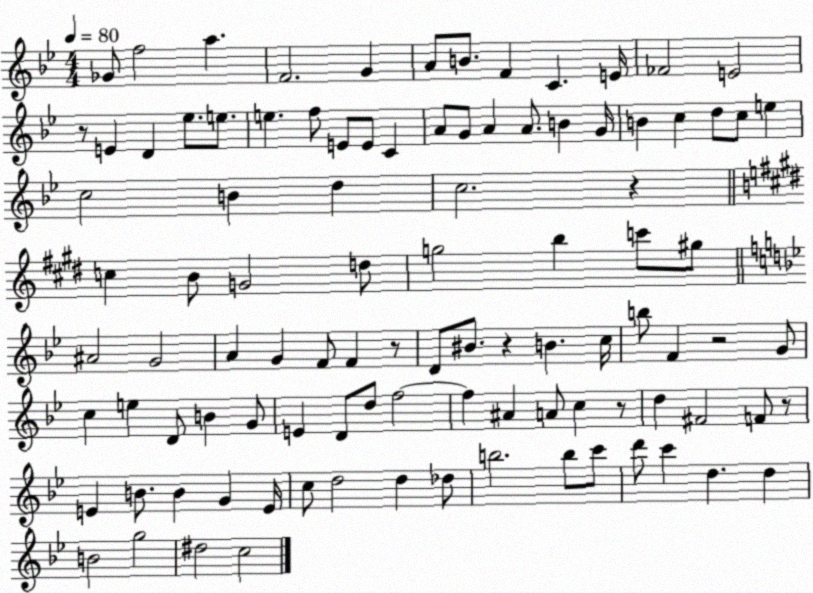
X:1
T:
M:4/4
L:1/8
Q:1/4=80
K:Bb
_G f4 a3 | F6 G2 | A =B3/2 F2 C3 =E/2 | _F4 =E4 |
z =E2 D2 _e3/2 =e3/2 | =e3 f =E =E C2 | A G A2 A3/2 =B2 G/2 | =B2 c2 d c =e2 |
c4 =B2 d2 | c6 z2 ||
K:E
=c2 B =G4 =d | =g4 b2 =c' ^g ||
K:Bb
^A4 G4 | A2 G2 F F2 z | D ^B3/2 z2 =B3 c/2 | =b F2 z4 G |
c2 =e2 D =B2 G | =E2 D d f4- | f2 ^A2 =A c2 z | d2 ^F4 =F z |
=E2 =B3/2 =B2 G2 =E/2 | c d4 d2 _d | =b6 =b c' | d' c'2 d3 d2 |
=B4 g4 | ^d4 c4 |]